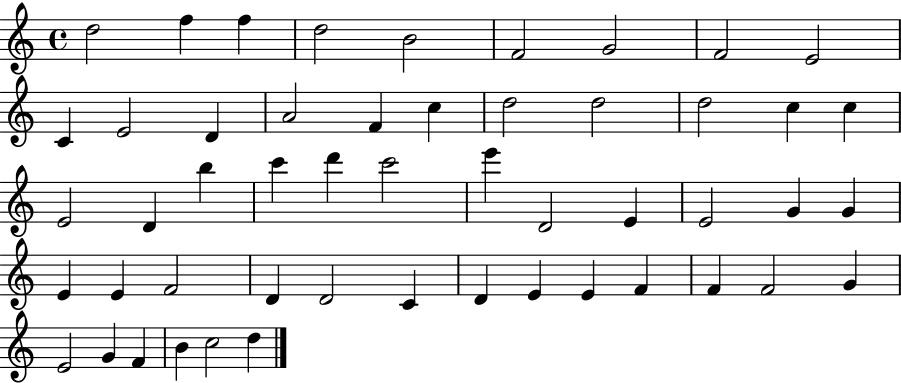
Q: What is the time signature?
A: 4/4